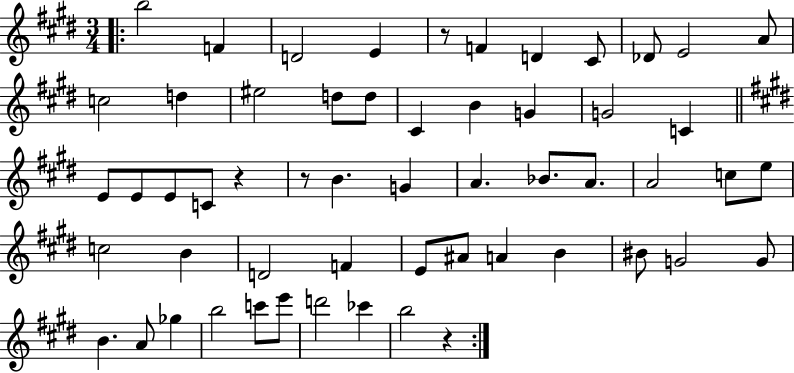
{
  \clef treble
  \numericTimeSignature
  \time 3/4
  \key e \major
  \repeat volta 2 { \bar ".|:" b''2 f'4 | d'2 e'4 | r8 f'4 d'4 cis'8 | des'8 e'2 a'8 | \break c''2 d''4 | eis''2 d''8 d''8 | cis'4 b'4 g'4 | g'2 c'4 | \break \bar "||" \break \key e \major e'8 e'8 e'8 c'8 r4 | r8 b'4. g'4 | a'4. bes'8. a'8. | a'2 c''8 e''8 | \break c''2 b'4 | d'2 f'4 | e'8 ais'8 a'4 b'4 | bis'8 g'2 g'8 | \break b'4. a'8 ges''4 | b''2 c'''8 e'''8 | d'''2 ces'''4 | b''2 r4 | \break }
}